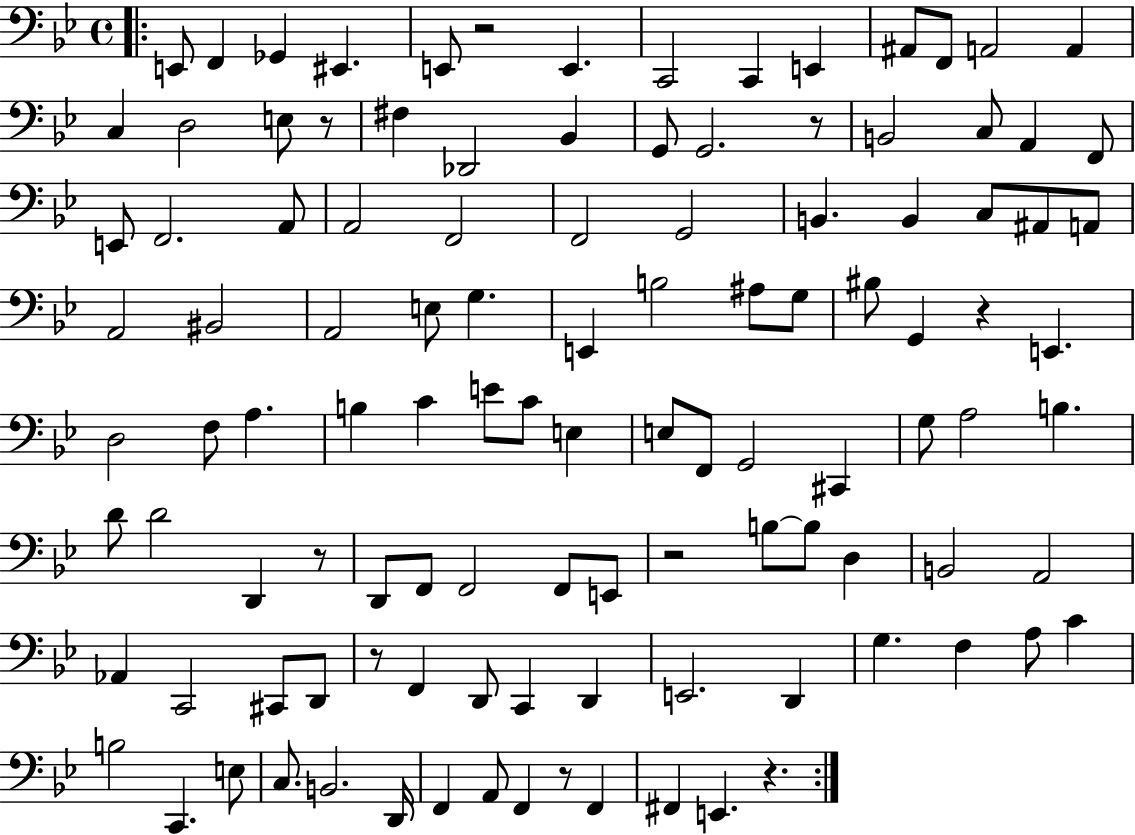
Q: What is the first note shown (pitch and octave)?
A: E2